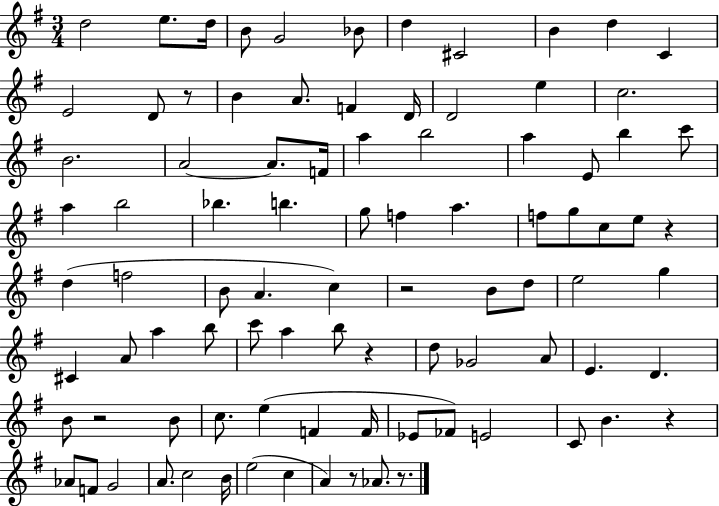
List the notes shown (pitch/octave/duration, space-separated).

D5/h E5/e. D5/s B4/e G4/h Bb4/e D5/q C#4/h B4/q D5/q C4/q E4/h D4/e R/e B4/q A4/e. F4/q D4/s D4/h E5/q C5/h. B4/h. A4/h A4/e. F4/s A5/q B5/h A5/q E4/e B5/q C6/e A5/q B5/h Bb5/q. B5/q. G5/e F5/q A5/q. F5/e G5/e C5/e E5/e R/q D5/q F5/h B4/e A4/q. C5/q R/h B4/e D5/e E5/h G5/q C#4/q A4/e A5/q B5/e C6/e A5/q B5/e R/q D5/e Gb4/h A4/e E4/q. D4/q. B4/e R/h B4/e C5/e. E5/q F4/q F4/s Eb4/e Fb4/e E4/h C4/e B4/q. R/q Ab4/e F4/e G4/h A4/e. C5/h B4/s E5/h C5/q A4/q R/e Ab4/e. R/e.